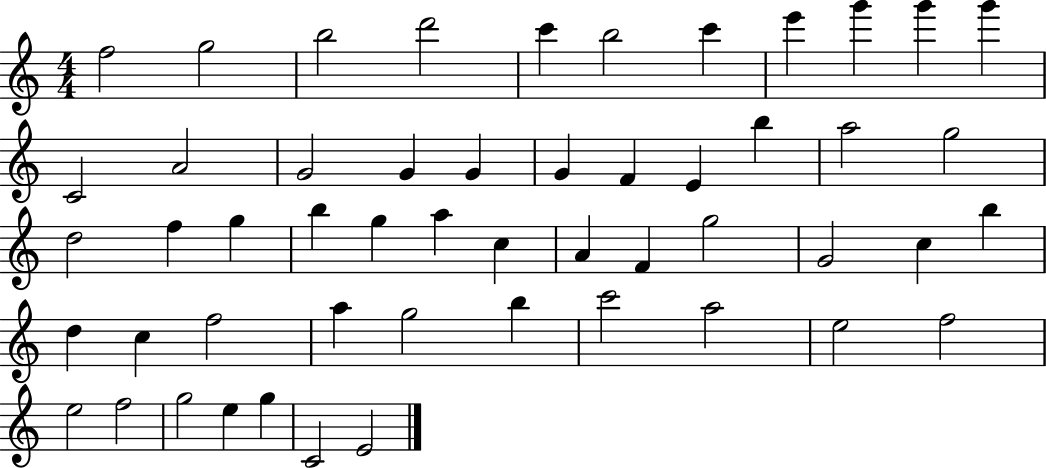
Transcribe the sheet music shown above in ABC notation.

X:1
T:
M:4/4
L:1/8
K:C
f4 g4 | b4 d'4 | c'2 b4 c'2 | e'2 g'2 g'2 g'2 |
C4 A4 | G4 G2 G2 | G2 F2 E2 b2 | a4 g4 |
d4 f2 g2 | b2 g2 a2 c2 | A2 F2 g4 | G4 c2 b2 |
d2 c2 f4 | a2 g4 b2 | c'4 a4 | e4 f4 |
e4 f4 | g4 e2 g2 | C4 E4 |]